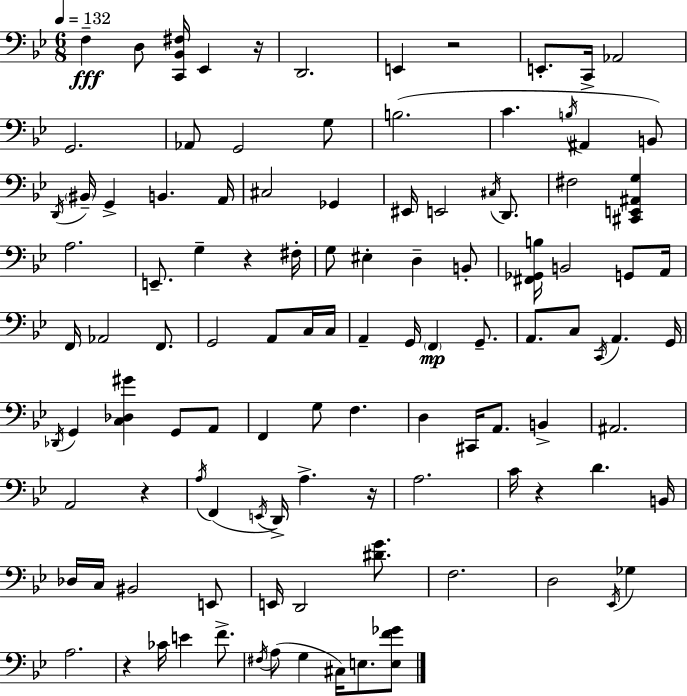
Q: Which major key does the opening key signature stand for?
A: Bb major